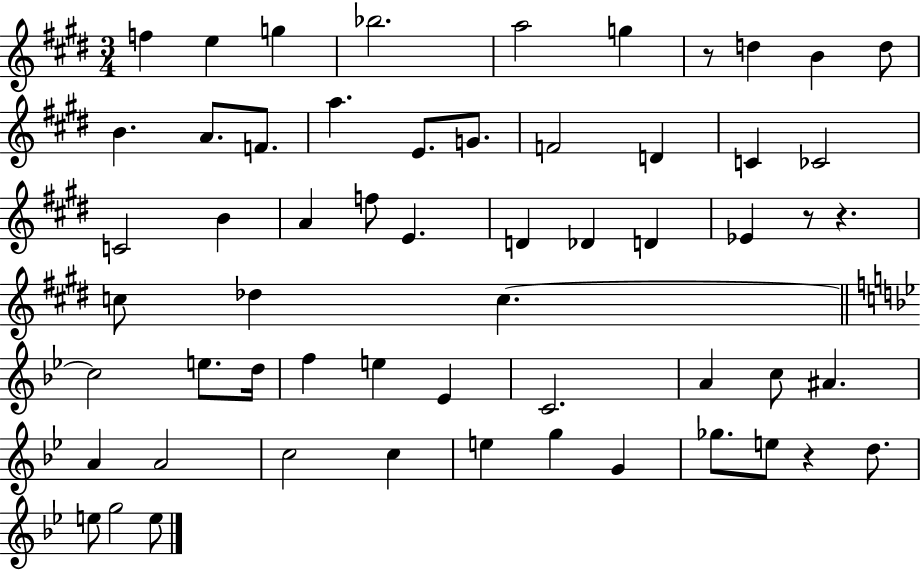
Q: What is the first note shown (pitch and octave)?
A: F5